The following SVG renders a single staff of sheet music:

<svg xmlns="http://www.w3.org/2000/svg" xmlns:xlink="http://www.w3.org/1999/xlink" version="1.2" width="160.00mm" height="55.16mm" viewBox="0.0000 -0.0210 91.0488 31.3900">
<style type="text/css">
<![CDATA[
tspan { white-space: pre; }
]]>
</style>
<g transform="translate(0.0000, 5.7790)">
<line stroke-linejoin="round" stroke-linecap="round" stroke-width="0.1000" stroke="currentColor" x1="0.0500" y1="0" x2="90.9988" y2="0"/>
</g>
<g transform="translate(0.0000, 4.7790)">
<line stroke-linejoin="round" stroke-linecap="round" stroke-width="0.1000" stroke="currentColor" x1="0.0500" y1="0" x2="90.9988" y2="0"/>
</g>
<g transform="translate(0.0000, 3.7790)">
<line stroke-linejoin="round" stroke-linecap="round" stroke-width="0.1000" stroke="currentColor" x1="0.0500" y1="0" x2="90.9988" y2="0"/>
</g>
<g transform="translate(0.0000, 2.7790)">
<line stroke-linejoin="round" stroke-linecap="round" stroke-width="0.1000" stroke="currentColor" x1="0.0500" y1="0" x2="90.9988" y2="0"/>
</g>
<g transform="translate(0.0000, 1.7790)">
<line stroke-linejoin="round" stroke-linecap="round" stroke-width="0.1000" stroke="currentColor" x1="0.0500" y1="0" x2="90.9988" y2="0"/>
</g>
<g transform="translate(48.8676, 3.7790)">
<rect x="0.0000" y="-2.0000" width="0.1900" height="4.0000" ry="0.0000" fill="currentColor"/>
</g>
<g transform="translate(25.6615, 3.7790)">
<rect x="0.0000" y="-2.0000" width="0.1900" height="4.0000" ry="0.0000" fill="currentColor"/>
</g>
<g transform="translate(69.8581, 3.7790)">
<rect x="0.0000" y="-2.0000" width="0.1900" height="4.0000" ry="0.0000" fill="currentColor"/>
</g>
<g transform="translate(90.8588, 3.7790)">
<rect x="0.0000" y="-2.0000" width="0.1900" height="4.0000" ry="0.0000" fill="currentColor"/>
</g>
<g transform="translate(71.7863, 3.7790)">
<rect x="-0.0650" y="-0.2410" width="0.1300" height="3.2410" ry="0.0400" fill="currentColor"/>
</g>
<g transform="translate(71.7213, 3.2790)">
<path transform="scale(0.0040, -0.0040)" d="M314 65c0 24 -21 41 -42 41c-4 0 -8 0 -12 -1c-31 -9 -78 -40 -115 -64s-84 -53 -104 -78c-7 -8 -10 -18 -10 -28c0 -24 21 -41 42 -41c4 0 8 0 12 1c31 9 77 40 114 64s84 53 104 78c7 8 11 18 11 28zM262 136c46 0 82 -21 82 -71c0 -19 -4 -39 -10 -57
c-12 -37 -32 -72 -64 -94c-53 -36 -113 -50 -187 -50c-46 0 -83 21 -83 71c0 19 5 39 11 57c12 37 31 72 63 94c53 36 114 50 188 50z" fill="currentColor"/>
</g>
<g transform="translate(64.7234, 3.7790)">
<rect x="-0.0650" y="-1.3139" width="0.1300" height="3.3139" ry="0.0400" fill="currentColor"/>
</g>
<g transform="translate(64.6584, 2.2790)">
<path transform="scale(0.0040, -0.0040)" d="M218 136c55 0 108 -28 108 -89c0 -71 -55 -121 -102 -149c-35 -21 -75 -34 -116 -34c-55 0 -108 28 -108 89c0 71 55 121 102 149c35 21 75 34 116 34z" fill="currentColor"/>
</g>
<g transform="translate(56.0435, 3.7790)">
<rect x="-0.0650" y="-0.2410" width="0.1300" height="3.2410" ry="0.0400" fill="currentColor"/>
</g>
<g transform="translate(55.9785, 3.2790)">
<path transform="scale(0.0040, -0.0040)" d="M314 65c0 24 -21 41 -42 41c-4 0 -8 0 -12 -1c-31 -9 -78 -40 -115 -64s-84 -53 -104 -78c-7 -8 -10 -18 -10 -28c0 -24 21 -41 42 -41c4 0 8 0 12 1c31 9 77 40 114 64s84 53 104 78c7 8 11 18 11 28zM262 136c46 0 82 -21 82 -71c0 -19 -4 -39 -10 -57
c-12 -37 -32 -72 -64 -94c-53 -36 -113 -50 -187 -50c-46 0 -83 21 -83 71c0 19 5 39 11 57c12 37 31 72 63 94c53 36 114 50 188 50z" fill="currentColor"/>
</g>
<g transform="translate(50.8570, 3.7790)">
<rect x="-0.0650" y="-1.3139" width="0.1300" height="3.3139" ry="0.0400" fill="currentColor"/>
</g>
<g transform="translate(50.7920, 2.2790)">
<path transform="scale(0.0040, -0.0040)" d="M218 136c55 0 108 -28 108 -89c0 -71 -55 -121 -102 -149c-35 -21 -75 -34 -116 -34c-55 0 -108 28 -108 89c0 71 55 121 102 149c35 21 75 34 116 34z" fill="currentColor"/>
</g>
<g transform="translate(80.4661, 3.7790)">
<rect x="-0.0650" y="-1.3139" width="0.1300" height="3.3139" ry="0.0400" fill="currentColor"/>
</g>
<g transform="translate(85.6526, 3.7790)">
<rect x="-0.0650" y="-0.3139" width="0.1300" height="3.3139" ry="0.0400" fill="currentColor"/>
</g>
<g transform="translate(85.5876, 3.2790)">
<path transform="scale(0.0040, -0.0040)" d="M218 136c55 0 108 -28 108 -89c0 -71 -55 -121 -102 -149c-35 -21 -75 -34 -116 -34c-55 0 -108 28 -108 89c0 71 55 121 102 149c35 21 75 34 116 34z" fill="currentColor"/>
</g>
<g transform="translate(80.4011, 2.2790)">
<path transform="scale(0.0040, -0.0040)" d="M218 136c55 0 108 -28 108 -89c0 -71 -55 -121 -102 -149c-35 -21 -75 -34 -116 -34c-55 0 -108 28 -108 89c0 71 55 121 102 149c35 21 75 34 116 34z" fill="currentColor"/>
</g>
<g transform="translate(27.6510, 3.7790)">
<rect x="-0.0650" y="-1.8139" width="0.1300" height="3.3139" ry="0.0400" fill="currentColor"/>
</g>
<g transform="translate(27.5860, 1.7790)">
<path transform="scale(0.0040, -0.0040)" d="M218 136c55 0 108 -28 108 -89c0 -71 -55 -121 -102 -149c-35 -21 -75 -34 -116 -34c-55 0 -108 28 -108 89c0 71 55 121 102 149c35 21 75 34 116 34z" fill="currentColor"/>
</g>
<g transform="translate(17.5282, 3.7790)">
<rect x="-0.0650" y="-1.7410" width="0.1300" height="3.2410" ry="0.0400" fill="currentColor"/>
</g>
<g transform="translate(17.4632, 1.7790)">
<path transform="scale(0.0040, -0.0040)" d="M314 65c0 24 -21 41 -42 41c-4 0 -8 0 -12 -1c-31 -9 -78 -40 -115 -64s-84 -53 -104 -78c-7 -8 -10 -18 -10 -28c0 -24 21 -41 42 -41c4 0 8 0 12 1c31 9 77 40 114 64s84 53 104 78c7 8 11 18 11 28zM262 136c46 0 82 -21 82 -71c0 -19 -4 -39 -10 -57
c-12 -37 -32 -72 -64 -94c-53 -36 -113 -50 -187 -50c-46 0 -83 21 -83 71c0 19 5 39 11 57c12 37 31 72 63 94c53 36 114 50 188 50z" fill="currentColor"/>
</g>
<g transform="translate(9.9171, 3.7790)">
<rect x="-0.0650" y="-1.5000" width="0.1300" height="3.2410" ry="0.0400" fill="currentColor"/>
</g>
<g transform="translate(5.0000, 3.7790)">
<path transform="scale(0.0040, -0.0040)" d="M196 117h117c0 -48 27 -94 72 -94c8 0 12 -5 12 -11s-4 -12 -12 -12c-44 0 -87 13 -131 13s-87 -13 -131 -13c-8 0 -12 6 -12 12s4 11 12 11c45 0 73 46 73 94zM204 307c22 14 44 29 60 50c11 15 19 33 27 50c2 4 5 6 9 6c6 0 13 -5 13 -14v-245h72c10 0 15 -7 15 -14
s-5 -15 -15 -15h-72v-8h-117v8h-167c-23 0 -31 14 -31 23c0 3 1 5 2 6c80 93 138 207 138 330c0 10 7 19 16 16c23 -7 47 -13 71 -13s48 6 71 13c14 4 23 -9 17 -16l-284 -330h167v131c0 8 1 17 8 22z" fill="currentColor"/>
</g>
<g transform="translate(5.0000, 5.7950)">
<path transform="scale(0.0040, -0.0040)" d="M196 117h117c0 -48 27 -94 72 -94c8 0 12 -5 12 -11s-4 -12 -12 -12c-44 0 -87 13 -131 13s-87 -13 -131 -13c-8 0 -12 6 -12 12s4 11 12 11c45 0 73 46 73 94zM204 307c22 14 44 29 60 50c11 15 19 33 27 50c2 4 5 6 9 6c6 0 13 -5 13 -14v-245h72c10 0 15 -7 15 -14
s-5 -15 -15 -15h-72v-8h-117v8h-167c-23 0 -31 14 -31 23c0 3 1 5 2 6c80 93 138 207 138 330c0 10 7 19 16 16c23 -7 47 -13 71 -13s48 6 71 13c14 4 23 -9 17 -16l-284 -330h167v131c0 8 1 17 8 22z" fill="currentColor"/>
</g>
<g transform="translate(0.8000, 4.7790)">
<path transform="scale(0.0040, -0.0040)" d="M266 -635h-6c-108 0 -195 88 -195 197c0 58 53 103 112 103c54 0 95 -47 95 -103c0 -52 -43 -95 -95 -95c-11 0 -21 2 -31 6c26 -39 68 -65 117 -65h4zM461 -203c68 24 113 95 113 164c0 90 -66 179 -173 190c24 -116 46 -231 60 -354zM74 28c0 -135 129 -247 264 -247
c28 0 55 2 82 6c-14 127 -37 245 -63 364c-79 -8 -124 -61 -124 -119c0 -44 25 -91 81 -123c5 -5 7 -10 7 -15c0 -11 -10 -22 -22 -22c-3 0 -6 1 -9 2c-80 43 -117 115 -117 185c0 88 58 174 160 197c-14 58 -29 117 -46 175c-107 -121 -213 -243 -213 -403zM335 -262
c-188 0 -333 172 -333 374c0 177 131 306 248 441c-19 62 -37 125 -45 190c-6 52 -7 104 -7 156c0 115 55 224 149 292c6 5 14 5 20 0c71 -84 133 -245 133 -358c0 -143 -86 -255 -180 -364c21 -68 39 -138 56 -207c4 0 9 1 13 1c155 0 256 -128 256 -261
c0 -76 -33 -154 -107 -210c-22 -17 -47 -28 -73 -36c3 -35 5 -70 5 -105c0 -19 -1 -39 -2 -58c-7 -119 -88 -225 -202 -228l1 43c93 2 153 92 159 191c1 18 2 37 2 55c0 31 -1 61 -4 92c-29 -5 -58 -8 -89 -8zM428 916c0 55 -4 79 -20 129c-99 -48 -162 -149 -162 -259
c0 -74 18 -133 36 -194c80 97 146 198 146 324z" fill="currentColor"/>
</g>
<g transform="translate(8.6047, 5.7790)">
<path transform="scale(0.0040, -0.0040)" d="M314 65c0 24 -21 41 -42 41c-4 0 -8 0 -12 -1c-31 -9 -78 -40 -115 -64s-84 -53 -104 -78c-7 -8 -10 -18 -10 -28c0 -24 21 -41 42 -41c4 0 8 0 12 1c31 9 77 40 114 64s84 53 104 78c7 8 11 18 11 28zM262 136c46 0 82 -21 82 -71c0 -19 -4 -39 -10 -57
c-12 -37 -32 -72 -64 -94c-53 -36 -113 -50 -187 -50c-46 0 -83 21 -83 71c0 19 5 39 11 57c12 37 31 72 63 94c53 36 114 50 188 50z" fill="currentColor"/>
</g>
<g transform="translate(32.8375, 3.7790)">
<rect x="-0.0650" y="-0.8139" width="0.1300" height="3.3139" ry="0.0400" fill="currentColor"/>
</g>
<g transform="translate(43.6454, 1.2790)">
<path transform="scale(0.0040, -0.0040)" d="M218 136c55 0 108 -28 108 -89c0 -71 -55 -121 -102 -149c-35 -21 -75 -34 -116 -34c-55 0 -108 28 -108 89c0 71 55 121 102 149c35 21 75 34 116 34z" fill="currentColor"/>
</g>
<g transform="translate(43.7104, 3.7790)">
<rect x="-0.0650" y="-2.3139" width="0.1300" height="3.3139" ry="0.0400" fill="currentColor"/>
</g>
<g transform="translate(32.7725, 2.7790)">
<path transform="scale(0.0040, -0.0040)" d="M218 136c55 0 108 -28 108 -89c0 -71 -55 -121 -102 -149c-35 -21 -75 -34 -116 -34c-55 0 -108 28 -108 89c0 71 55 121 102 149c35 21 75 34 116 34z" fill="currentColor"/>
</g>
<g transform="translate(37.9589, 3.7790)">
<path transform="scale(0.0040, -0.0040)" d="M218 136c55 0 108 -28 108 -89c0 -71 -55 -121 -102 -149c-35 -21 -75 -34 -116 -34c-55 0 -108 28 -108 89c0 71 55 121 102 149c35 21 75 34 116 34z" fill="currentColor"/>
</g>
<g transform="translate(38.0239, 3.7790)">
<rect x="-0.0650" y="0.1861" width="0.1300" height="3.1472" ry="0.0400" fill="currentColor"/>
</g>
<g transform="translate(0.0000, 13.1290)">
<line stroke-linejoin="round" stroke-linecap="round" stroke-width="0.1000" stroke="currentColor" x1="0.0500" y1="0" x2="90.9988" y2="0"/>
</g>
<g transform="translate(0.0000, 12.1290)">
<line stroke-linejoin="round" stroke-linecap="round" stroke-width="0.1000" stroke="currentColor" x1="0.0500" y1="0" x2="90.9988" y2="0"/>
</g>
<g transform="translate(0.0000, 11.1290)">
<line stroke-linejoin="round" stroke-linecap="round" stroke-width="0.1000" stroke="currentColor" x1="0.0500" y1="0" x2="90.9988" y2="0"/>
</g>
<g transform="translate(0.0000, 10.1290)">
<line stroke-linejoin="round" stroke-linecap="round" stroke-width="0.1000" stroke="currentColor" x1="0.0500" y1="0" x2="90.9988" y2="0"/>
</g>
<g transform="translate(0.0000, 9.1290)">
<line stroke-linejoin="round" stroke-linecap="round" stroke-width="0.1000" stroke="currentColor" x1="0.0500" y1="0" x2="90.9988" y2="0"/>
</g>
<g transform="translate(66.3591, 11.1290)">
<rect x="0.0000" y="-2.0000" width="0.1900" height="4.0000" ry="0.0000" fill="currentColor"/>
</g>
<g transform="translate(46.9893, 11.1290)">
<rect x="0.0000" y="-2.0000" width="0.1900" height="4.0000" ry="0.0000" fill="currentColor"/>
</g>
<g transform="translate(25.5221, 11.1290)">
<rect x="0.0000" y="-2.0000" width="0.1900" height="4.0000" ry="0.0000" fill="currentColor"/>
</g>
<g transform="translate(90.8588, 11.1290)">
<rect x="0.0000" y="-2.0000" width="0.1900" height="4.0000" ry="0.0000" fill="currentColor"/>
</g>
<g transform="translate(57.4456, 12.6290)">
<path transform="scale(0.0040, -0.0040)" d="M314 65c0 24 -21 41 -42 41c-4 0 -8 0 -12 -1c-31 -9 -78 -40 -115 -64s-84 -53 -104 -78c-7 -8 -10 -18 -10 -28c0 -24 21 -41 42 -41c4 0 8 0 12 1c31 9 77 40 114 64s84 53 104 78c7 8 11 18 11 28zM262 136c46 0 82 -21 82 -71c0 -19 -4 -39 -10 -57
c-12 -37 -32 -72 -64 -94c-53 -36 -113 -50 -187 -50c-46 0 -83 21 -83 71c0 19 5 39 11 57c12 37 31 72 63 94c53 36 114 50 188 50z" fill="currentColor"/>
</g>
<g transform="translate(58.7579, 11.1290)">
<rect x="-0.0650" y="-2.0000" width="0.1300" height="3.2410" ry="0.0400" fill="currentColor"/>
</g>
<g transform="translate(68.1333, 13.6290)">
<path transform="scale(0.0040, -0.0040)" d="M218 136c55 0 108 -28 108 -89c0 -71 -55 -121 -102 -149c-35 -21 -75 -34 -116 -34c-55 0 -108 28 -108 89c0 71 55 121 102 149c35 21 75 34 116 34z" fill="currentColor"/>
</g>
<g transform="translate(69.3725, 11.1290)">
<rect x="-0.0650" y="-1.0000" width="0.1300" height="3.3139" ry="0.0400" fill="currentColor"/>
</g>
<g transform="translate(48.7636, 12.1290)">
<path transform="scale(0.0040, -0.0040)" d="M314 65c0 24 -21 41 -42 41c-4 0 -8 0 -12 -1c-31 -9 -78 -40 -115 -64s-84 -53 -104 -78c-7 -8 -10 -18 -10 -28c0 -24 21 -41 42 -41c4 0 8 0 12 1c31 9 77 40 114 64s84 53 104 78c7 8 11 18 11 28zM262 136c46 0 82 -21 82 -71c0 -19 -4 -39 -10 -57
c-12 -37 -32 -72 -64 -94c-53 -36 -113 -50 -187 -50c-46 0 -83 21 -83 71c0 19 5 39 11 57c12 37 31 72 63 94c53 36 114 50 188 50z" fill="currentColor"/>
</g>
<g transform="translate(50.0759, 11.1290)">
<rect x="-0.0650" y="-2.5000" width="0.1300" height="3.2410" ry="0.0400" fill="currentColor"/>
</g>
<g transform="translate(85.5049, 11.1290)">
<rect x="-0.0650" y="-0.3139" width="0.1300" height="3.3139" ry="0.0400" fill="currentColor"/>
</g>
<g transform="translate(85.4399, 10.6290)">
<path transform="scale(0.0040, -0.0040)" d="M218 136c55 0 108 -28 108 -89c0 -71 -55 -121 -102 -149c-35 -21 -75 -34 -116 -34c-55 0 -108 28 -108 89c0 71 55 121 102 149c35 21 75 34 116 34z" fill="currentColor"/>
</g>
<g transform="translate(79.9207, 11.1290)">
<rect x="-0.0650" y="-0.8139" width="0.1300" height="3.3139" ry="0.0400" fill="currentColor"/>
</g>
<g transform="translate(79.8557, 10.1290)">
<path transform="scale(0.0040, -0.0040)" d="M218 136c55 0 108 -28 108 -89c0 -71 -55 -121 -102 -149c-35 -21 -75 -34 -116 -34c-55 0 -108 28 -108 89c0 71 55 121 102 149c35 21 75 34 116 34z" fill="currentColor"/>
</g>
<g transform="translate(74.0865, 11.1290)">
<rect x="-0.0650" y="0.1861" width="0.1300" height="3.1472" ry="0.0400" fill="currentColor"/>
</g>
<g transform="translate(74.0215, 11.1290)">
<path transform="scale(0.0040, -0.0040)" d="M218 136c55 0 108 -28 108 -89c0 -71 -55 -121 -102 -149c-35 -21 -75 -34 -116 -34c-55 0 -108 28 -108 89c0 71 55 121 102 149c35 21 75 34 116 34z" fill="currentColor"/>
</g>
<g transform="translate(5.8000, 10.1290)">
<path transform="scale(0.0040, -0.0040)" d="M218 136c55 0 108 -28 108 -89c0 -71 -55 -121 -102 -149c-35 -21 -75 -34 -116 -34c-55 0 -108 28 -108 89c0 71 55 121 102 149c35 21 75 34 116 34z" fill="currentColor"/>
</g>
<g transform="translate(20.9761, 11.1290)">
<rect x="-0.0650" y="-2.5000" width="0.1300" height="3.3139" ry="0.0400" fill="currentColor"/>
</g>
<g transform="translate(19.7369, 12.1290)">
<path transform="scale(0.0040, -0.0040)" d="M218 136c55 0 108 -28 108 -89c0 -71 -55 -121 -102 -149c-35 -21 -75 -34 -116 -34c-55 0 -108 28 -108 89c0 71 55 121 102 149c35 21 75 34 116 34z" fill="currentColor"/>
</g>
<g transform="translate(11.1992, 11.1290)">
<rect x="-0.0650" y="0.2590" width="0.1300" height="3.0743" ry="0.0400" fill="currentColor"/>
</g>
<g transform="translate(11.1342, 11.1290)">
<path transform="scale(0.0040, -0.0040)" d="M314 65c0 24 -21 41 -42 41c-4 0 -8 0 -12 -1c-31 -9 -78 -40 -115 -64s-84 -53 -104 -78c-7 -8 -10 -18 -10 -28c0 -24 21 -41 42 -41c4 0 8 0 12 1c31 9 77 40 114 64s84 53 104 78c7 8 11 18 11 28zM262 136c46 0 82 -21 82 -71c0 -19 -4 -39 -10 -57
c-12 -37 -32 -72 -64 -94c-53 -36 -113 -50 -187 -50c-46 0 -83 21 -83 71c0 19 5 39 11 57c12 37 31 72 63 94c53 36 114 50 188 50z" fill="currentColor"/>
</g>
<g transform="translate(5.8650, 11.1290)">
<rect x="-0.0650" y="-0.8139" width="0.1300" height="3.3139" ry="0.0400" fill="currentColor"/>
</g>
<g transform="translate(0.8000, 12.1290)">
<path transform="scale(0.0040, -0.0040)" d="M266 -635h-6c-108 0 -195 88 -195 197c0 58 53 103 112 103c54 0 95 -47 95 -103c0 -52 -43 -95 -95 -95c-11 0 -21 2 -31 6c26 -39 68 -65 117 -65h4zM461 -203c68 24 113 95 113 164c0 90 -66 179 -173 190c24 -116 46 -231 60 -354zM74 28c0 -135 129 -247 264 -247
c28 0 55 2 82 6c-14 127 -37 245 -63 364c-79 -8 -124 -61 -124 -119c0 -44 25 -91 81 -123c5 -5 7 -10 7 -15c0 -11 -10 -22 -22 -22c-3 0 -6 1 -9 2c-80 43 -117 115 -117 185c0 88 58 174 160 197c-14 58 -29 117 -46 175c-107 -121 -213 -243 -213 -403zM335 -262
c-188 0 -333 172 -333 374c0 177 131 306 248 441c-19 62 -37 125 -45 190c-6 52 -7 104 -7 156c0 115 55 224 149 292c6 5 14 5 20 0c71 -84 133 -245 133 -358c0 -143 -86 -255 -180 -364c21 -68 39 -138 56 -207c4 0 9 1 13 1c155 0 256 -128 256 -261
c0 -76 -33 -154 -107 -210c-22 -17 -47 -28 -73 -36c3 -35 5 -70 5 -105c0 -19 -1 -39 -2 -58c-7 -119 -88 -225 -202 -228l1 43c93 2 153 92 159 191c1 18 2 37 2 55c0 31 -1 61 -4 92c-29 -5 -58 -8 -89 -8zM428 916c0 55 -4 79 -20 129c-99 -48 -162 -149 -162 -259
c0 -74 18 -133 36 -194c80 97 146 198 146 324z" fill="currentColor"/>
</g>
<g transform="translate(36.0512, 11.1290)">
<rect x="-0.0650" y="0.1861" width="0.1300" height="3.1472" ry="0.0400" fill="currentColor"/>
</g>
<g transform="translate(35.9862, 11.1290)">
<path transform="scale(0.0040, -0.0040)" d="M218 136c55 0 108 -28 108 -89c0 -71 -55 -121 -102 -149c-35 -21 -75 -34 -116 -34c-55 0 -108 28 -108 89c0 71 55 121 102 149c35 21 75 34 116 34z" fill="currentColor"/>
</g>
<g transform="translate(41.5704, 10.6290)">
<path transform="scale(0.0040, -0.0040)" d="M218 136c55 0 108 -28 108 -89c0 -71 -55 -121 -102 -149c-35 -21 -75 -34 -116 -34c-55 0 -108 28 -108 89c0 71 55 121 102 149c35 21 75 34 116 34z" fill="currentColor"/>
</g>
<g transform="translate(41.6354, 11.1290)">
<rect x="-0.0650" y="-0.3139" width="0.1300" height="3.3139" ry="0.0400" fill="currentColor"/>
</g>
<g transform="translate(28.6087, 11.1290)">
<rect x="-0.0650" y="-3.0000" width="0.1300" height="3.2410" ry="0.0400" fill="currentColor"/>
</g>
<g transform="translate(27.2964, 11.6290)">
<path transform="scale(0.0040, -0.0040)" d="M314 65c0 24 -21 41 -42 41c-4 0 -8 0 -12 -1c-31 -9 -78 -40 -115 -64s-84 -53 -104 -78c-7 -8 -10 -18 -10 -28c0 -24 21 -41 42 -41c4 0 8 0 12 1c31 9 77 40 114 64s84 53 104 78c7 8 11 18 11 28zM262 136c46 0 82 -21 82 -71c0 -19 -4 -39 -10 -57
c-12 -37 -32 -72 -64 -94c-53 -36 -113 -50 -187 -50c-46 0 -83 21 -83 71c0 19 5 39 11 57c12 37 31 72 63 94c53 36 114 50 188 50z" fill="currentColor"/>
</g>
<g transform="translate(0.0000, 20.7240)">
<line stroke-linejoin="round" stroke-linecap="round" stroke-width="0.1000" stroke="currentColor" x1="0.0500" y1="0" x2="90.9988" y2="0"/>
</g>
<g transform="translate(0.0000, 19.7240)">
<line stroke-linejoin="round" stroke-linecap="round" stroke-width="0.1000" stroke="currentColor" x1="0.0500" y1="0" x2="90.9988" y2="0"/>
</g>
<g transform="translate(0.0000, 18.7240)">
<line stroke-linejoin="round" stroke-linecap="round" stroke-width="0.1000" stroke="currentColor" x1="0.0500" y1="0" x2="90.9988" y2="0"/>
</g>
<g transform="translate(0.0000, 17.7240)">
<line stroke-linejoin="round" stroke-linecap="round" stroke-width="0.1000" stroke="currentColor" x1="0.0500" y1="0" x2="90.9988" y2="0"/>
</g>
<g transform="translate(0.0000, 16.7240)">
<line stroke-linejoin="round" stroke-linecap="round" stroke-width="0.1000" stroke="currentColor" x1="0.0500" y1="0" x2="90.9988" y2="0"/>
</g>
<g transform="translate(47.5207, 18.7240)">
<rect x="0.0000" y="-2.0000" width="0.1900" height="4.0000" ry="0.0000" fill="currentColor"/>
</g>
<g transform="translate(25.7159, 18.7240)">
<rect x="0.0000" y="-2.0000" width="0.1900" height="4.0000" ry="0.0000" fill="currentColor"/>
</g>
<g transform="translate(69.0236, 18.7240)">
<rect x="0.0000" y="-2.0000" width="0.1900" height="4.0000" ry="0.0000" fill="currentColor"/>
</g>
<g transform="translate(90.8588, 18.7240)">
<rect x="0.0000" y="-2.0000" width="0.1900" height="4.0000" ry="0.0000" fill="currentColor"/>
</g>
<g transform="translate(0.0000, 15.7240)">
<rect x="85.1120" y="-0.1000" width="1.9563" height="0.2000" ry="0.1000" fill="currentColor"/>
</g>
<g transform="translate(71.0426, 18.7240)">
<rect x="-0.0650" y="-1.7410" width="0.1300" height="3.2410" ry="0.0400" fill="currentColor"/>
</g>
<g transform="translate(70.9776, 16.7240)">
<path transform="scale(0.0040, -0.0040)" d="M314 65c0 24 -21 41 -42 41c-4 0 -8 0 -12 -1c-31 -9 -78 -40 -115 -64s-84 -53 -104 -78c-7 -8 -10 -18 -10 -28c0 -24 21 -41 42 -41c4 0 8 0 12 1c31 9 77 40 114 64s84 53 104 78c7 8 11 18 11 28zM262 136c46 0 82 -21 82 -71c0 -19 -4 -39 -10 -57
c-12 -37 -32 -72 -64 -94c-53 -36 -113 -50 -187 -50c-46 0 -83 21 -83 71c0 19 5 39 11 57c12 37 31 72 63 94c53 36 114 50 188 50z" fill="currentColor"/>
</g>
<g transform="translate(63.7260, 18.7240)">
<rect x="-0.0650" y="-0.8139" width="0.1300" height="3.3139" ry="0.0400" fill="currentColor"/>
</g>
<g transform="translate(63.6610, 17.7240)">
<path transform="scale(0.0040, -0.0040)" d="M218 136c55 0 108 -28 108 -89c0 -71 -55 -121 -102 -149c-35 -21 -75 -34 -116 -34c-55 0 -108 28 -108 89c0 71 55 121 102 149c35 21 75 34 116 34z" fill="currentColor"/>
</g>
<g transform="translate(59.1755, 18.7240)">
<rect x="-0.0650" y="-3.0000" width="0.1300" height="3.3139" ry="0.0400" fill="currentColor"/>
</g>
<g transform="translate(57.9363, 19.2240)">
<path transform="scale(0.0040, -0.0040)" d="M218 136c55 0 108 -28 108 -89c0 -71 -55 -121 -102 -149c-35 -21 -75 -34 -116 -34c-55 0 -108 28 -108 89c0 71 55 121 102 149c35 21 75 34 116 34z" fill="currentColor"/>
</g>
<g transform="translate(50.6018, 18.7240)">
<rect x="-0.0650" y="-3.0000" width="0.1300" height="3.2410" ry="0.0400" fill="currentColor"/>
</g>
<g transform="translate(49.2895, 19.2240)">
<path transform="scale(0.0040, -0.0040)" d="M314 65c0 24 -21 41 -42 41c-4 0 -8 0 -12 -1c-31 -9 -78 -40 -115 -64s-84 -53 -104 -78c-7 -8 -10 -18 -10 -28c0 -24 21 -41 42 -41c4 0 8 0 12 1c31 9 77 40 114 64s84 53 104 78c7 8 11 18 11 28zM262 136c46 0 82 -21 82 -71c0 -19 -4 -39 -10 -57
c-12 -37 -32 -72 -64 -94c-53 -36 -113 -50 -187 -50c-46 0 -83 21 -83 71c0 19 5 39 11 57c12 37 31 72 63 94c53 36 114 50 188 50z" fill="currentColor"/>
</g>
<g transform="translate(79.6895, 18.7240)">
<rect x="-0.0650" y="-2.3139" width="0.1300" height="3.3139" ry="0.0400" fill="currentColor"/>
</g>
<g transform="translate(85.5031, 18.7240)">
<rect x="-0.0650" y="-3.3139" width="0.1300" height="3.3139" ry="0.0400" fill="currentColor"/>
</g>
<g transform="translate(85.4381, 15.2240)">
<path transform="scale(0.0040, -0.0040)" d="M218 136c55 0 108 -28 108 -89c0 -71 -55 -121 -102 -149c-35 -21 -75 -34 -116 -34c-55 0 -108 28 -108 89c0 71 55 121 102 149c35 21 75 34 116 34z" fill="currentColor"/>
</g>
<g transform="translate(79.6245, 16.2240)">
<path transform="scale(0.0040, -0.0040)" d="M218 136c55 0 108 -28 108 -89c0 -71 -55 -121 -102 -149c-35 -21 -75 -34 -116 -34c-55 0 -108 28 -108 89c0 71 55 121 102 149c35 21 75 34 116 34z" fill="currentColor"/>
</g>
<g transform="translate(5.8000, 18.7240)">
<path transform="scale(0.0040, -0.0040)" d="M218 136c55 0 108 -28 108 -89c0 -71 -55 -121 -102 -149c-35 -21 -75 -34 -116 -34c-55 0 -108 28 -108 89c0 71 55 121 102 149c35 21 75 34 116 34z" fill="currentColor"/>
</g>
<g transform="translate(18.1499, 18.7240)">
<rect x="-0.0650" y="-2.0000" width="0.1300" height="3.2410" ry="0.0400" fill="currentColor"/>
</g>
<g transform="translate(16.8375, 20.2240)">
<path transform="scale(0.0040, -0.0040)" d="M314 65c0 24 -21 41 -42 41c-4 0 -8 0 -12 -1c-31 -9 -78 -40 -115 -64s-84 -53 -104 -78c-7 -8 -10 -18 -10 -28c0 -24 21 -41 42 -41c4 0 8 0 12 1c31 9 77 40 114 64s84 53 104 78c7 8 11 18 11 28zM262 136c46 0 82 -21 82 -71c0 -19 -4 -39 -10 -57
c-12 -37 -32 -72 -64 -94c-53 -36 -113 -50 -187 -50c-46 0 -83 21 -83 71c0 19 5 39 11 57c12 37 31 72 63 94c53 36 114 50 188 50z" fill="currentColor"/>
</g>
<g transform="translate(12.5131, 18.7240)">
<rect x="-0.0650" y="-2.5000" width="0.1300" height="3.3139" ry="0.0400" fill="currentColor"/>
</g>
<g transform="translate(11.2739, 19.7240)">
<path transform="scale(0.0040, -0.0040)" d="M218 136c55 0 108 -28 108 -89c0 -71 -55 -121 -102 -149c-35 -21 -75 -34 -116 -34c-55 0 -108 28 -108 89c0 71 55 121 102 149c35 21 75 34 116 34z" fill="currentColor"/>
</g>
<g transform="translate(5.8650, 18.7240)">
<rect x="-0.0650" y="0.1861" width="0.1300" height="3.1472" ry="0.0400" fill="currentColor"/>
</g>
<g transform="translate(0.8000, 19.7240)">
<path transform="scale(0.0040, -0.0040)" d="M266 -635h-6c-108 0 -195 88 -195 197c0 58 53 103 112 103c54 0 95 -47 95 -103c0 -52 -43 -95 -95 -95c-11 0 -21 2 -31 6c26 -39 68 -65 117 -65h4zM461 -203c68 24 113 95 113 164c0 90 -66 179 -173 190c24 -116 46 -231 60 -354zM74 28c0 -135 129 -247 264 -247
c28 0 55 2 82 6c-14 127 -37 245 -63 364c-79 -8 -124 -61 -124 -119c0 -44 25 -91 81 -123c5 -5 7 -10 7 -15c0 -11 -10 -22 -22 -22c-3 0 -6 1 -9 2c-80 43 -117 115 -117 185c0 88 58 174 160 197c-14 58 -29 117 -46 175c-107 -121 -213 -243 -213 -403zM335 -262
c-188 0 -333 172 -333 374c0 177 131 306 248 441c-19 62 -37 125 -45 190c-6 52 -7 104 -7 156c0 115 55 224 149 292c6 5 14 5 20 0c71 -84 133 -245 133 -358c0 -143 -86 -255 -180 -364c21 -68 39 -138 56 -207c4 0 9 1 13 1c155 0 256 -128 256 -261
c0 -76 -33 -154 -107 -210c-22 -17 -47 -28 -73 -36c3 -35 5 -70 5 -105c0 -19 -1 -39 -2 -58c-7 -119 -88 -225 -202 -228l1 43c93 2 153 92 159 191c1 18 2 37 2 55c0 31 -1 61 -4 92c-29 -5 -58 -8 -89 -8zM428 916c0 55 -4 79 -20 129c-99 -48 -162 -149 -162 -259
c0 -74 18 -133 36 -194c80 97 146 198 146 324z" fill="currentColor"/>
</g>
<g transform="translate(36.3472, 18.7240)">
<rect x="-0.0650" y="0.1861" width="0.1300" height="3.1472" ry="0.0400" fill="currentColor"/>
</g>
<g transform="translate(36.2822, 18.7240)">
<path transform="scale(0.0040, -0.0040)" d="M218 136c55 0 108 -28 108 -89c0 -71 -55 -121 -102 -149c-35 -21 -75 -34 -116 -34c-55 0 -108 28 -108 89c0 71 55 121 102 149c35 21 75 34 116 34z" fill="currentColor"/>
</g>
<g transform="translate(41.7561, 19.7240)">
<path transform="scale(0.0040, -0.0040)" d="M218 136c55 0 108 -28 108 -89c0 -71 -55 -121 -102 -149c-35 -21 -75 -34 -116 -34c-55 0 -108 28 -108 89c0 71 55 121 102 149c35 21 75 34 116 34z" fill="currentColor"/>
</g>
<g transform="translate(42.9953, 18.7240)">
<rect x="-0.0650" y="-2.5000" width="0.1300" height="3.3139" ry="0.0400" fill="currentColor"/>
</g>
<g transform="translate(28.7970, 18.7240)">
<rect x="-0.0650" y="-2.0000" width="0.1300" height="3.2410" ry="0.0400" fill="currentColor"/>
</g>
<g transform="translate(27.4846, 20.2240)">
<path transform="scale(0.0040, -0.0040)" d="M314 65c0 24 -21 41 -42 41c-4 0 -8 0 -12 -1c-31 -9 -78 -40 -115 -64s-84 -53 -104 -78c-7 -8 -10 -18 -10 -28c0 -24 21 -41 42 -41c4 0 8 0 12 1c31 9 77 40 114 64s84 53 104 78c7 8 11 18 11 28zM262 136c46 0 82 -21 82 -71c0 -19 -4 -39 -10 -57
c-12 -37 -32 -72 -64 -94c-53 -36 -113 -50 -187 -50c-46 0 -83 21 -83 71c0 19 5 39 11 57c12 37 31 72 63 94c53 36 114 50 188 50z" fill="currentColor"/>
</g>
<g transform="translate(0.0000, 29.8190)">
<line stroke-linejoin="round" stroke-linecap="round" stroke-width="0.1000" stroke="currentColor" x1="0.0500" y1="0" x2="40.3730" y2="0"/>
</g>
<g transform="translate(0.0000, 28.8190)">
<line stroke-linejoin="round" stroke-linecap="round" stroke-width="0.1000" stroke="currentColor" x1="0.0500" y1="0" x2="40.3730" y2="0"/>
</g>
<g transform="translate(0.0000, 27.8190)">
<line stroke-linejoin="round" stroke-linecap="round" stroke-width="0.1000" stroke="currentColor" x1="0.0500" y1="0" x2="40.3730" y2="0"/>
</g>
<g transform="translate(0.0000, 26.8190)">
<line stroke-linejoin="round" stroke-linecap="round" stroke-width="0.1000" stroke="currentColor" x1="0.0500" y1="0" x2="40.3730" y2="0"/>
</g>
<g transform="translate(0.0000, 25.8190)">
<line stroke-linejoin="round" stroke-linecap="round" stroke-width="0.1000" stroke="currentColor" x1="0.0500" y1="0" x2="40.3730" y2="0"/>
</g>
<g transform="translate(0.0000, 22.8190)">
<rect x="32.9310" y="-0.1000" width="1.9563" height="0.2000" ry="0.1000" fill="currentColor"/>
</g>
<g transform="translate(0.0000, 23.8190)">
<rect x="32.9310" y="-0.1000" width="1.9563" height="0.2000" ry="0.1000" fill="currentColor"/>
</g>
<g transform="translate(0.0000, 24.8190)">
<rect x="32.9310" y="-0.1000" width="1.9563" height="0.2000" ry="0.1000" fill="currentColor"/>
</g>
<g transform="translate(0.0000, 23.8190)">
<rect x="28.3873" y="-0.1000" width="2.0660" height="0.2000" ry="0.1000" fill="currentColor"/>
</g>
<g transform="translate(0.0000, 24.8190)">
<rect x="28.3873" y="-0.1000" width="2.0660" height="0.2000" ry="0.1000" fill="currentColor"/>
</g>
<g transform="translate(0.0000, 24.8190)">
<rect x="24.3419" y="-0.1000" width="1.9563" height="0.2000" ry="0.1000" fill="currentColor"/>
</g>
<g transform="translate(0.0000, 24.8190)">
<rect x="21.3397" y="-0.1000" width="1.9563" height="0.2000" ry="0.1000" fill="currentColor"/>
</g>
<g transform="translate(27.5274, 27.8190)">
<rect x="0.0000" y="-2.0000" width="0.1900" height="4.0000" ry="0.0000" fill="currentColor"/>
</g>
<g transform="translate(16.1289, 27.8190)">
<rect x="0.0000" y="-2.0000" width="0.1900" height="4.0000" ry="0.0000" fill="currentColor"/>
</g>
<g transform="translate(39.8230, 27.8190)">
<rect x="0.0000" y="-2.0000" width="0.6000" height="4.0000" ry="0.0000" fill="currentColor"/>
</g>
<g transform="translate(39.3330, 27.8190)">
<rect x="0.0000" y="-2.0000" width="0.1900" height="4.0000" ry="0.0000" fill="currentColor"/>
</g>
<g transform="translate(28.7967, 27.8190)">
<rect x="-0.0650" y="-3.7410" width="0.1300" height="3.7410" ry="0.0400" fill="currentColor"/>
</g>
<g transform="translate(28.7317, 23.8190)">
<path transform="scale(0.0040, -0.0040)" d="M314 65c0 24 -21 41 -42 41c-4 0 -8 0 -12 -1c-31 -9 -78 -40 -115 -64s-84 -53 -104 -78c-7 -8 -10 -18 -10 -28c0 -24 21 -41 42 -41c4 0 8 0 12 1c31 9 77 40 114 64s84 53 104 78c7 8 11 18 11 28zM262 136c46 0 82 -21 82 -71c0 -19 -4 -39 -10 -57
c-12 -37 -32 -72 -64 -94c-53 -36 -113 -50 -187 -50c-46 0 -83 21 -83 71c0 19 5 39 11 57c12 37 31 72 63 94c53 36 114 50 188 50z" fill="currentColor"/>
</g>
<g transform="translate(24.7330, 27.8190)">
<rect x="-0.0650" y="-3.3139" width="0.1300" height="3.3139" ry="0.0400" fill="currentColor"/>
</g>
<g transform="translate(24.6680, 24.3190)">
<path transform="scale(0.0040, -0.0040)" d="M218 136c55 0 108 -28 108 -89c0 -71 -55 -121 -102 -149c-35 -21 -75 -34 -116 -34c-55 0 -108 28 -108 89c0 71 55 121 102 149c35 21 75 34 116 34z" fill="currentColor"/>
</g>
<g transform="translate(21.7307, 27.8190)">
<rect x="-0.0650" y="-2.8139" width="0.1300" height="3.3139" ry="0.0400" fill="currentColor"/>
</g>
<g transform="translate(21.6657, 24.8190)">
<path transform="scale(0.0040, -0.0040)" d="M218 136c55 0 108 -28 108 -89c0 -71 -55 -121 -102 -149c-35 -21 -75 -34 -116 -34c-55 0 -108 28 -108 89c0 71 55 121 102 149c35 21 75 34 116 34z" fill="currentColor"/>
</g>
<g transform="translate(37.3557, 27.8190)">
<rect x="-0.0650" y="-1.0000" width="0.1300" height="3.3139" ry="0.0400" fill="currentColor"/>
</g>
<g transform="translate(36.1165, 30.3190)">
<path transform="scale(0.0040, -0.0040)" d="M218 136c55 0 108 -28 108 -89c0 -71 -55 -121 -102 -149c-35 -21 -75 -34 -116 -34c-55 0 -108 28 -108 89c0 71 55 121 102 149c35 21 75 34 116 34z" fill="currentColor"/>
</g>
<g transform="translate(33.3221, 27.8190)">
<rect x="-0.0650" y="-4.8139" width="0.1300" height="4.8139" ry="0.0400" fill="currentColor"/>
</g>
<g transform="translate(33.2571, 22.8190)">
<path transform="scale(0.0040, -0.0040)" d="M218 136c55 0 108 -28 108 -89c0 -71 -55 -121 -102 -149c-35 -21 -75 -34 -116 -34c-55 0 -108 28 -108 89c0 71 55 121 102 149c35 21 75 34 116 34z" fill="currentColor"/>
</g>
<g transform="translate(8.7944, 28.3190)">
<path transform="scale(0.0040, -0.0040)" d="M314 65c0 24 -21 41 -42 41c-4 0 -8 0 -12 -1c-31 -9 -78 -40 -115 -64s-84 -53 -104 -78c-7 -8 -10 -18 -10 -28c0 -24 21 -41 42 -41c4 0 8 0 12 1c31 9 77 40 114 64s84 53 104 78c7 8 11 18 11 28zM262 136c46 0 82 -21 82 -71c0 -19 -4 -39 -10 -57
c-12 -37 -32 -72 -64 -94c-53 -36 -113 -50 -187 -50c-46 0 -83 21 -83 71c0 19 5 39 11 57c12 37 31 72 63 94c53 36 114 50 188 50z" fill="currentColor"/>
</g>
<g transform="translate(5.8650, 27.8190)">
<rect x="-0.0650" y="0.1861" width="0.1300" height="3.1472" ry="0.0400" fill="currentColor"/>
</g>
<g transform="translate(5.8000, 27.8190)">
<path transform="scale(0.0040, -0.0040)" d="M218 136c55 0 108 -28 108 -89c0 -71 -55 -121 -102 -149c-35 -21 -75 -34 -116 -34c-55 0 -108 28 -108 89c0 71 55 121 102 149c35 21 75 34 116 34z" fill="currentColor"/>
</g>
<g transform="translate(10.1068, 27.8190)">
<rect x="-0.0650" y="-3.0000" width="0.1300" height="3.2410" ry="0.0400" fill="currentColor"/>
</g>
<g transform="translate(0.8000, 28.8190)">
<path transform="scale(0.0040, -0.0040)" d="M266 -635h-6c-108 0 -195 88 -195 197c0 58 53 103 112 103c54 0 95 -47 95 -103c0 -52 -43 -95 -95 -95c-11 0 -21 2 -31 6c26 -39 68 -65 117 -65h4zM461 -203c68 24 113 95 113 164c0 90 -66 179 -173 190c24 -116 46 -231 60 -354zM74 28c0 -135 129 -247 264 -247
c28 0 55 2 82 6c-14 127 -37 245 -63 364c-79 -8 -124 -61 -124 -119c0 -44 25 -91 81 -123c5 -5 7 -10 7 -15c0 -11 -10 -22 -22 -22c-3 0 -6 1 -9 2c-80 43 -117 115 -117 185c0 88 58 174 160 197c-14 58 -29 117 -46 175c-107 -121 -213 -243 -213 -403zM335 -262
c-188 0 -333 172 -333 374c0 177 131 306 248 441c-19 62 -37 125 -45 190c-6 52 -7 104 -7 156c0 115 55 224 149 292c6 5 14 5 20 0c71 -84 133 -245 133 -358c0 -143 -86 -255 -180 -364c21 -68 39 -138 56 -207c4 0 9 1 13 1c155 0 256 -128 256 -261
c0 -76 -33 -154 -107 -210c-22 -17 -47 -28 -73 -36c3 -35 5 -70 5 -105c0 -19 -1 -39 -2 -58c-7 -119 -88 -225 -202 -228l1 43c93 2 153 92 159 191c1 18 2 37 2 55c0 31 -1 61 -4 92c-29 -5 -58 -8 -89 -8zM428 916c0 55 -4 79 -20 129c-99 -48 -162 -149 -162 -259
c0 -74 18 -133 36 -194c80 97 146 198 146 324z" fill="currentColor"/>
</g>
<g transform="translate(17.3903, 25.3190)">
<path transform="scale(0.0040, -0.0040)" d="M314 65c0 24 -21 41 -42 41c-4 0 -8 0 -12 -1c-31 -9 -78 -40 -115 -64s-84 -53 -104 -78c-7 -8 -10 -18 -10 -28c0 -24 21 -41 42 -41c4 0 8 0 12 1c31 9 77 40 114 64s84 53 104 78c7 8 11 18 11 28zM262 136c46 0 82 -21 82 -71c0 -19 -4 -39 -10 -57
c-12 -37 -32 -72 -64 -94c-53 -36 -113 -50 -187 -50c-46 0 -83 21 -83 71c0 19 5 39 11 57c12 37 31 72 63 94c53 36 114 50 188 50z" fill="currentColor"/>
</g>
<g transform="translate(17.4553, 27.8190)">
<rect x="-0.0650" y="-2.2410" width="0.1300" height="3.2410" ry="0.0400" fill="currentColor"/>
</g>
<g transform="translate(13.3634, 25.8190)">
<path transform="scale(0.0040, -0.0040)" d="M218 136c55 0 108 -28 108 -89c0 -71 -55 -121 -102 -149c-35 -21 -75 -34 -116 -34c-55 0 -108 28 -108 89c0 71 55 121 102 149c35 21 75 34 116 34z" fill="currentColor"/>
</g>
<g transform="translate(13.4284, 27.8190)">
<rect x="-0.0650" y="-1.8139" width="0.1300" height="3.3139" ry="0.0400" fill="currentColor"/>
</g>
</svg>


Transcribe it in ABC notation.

X:1
T:
M:4/4
L:1/8
K:C
E4 f4 | f2 d2 B2 g2 | e2 c4 e2 | c4 e2 c2 |
d2 B4 G2 | A4 B2 c2 | G4 F4 | D2 B2 d2 c2 |
B2 G2 F4 | F4 B2 G2 | A4 A2 d2 | f4 g2 b2 |
B2 A4 f2 | g4 a2 b2 | c'4 e'2 D2 |]